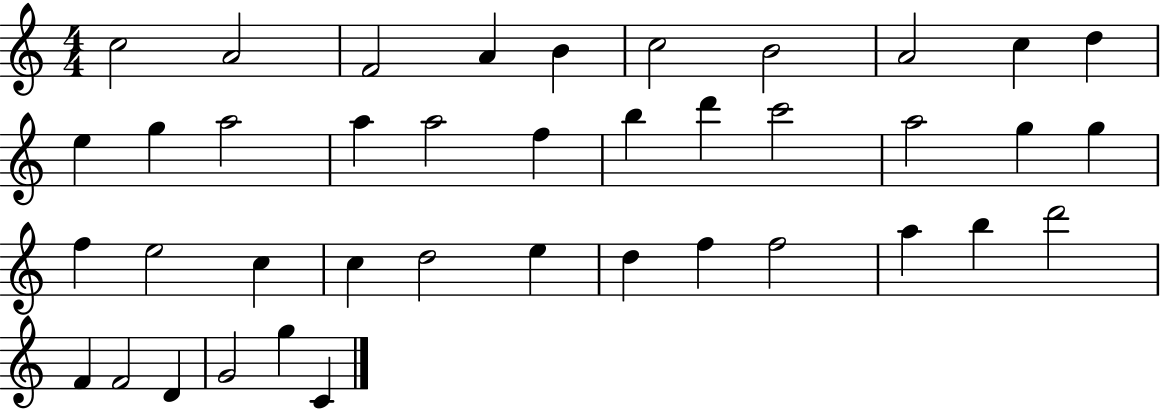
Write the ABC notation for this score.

X:1
T:
M:4/4
L:1/8
K:C
c4 A4 | F4 A2 B2 | c4 B4 | A4 c2 d2 |
e2 g2 a4 | a2 a4 f2 | b2 d'2 c'4 | a4 g2 g2 |
f2 e4 c2 | c2 d4 e2 | d2 f2 f4 | a2 b2 d'4 |
F2 F4 D2 | G4 g2 C2 |]